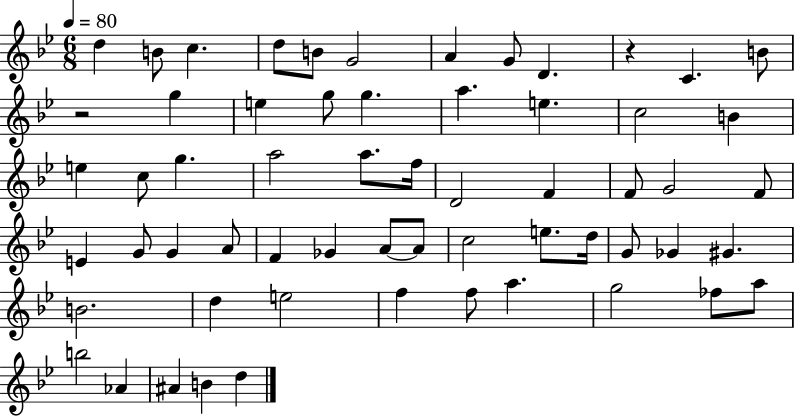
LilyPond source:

{
  \clef treble
  \numericTimeSignature
  \time 6/8
  \key bes \major
  \tempo 4 = 80
  d''4 b'8 c''4. | d''8 b'8 g'2 | a'4 g'8 d'4. | r4 c'4. b'8 | \break r2 g''4 | e''4 g''8 g''4. | a''4. e''4. | c''2 b'4 | \break e''4 c''8 g''4. | a''2 a''8. f''16 | d'2 f'4 | f'8 g'2 f'8 | \break e'4 g'8 g'4 a'8 | f'4 ges'4 a'8~ a'8 | c''2 e''8. d''16 | g'8 ges'4 gis'4. | \break b'2. | d''4 e''2 | f''4 f''8 a''4. | g''2 fes''8 a''8 | \break b''2 aes'4 | ais'4 b'4 d''4 | \bar "|."
}